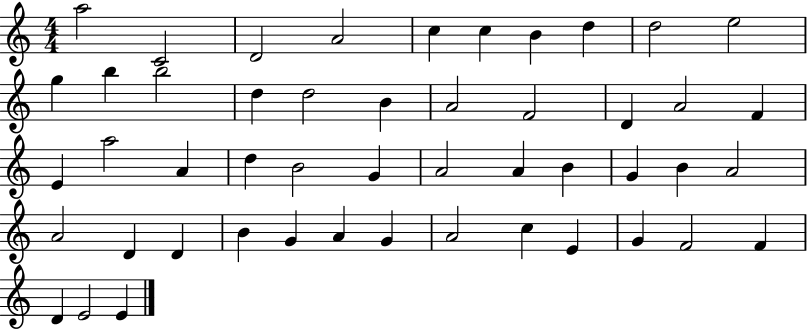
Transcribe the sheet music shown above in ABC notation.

X:1
T:
M:4/4
L:1/8
K:C
a4 C4 | D4 A4 | c2 c2 B2 d2 | d4 e4 |
g2 b2 b4 | d2 d4 B2 | A4 F4 | D2 A4 F2 |
E2 a4 A2 | d2 B4 G2 | A4 A2 B2 | G2 B2 A4 |
A4 D2 D2 | B2 G2 A2 G2 | A4 c2 E2 | G2 F4 F2 |
D2 E4 E2 |]